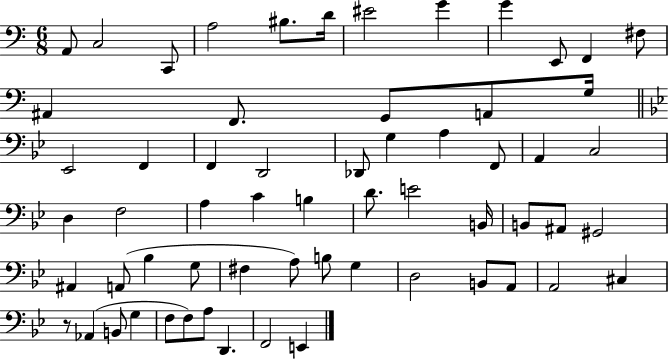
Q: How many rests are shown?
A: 1